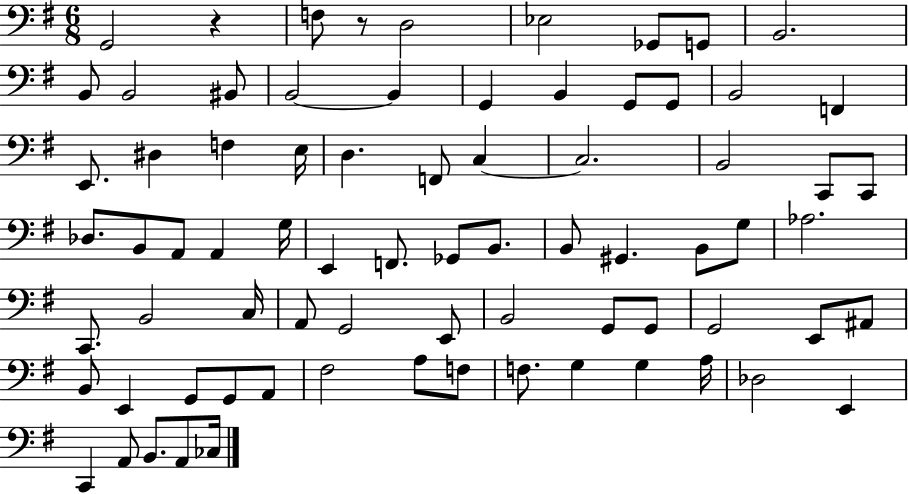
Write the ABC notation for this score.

X:1
T:
M:6/8
L:1/8
K:G clef=bass
G,,4 z2 | =F, z D,4 | _E,4 _G,, =G,, | B,,6 |
B,, B,,4 ^B,, | B,,4- B,,2 | G,,2 B,,2 G,, G,, | B,,4 =F,,2 |
E,,3/2 ^D,2 =F,2 E,/2 | D,3 =F,, C,2- | C,6 | B,,4 C,, C,, |
_D,3/2 B,, A,, A,,2 G,/2 | E,,2 =F,,3/2 _G,, B,,3/2 | B,, ^G,,3 B,, =G, | _A,6 |
C,,3/2 B,,4 C,/2 | A,, G,,4 E,, | B,,4 G,, G,, | G,,4 E,, ^A,, |
B,, E,,2 G,, G,, A,, | F,4 A, =F, | =F,3/2 G,2 G,2 A,/2 | _D,4 E,,2 |
C,,2 A,, B,,3/2 A,, _C,/2 |]